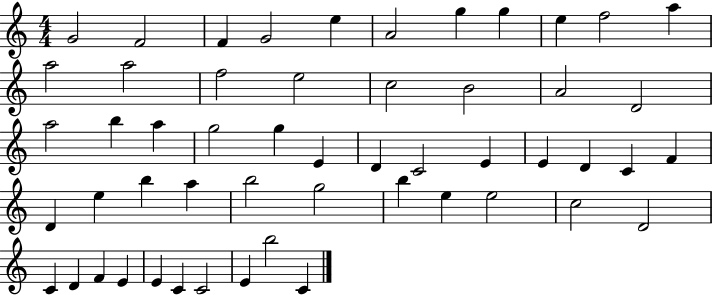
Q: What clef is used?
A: treble